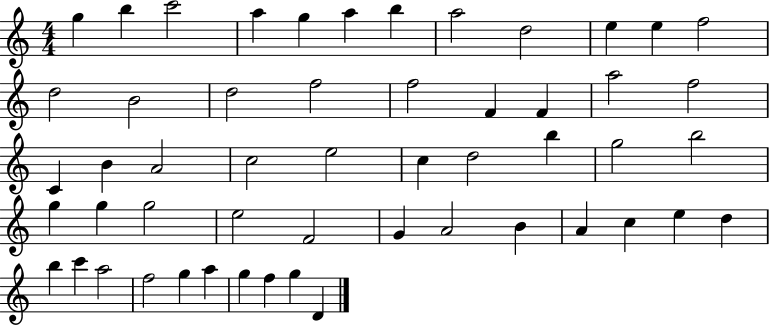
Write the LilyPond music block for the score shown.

{
  \clef treble
  \numericTimeSignature
  \time 4/4
  \key c \major
  g''4 b''4 c'''2 | a''4 g''4 a''4 b''4 | a''2 d''2 | e''4 e''4 f''2 | \break d''2 b'2 | d''2 f''2 | f''2 f'4 f'4 | a''2 f''2 | \break c'4 b'4 a'2 | c''2 e''2 | c''4 d''2 b''4 | g''2 b''2 | \break g''4 g''4 g''2 | e''2 f'2 | g'4 a'2 b'4 | a'4 c''4 e''4 d''4 | \break b''4 c'''4 a''2 | f''2 g''4 a''4 | g''4 f''4 g''4 d'4 | \bar "|."
}